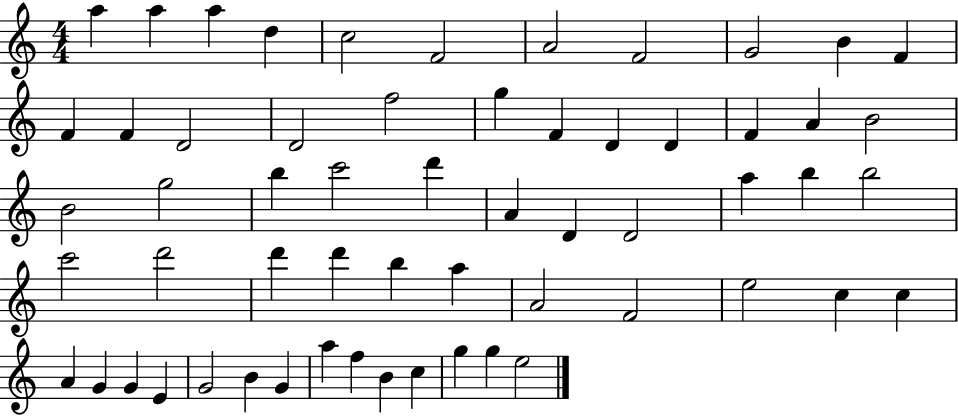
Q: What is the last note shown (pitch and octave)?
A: E5